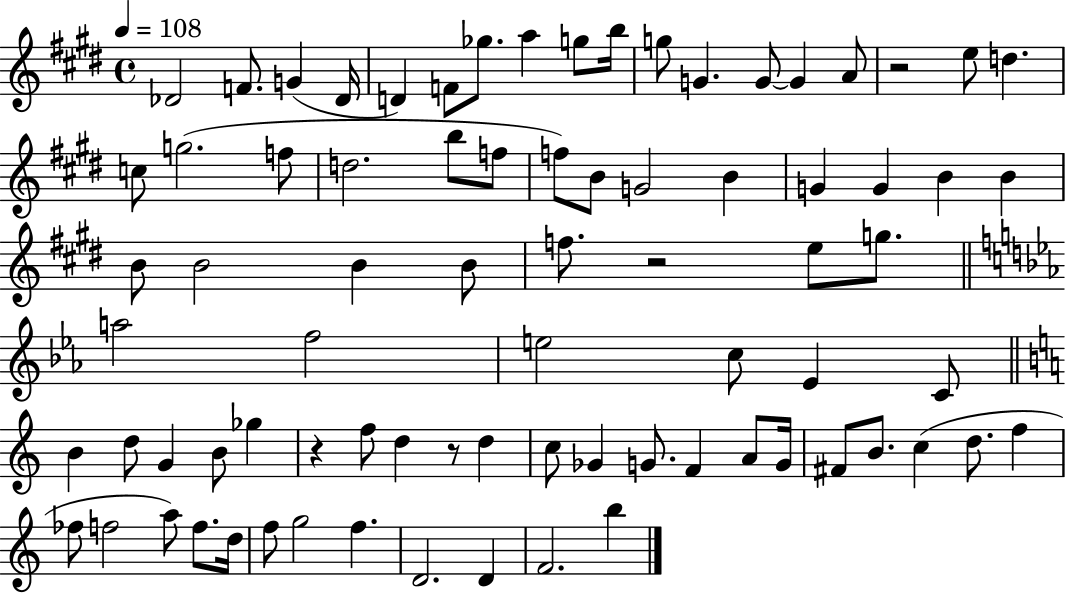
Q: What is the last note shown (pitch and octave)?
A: B5